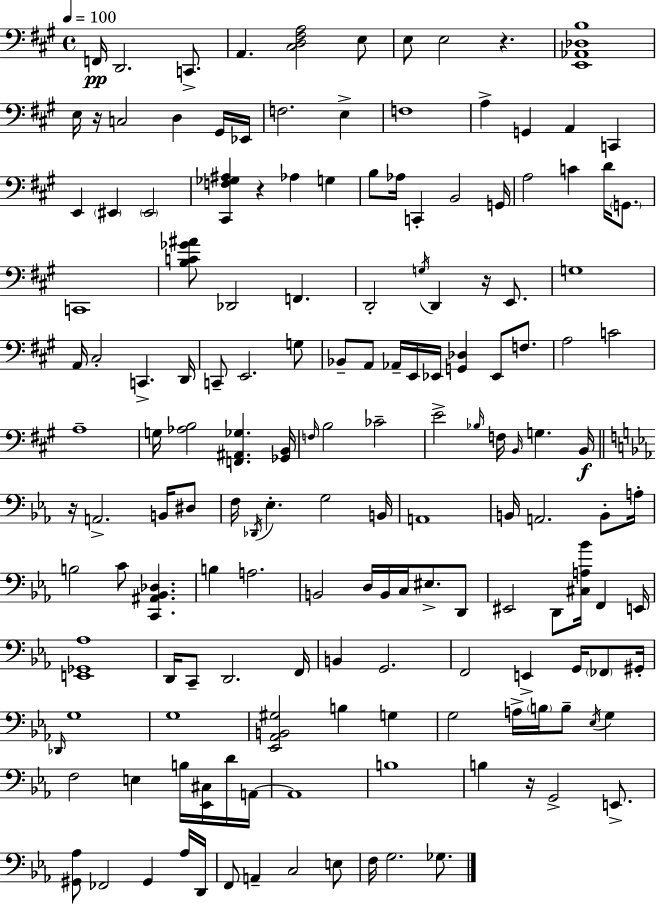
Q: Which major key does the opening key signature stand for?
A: A major